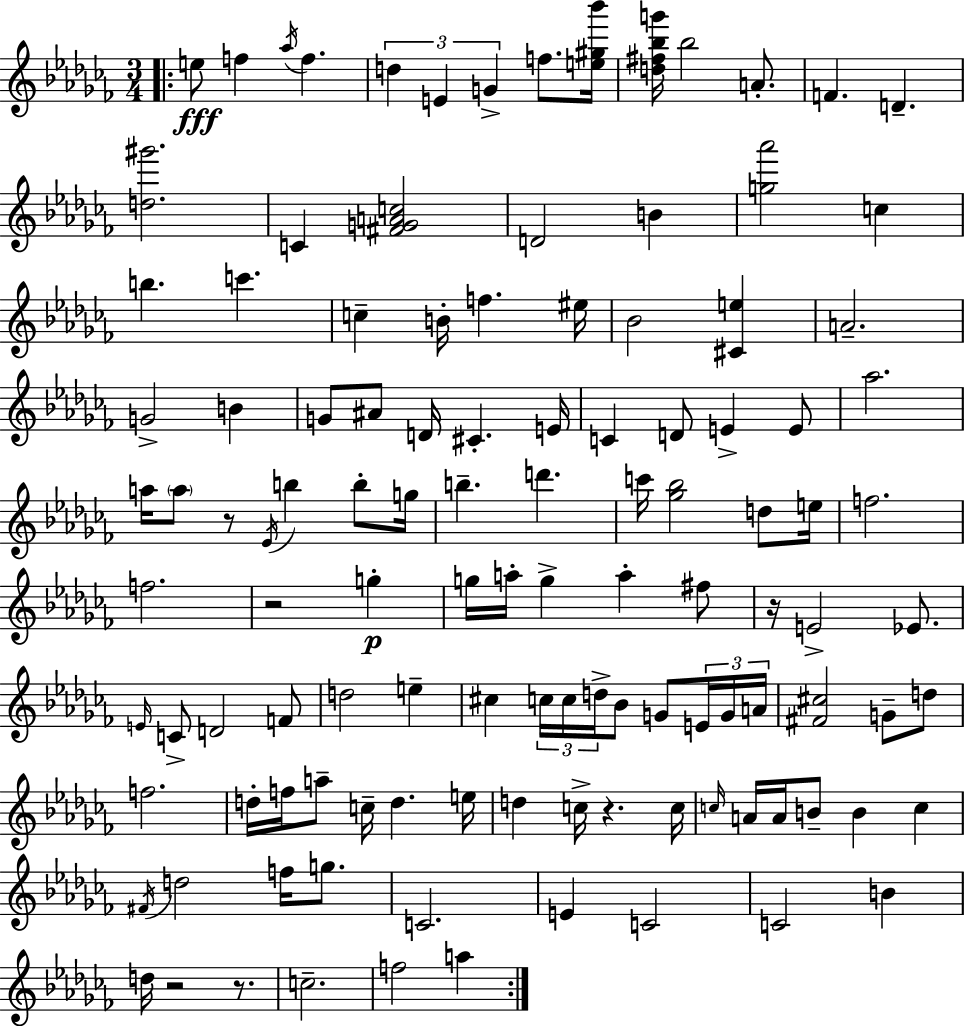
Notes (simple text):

E5/e F5/q {Ab5/s} F5/q. 3(D5/q E4/q G4/q) F5/e. [E5,G#5,Bb6]/s [D5,F#5,Bb5,G6]/s Bb5/h A4/e. F4/q. D4/q. [D5,G#6]/h. C4/q [F#4,G4,A4,C5]/h D4/h B4/q [G5,Ab6]/h C5/q B5/q. C6/q. C5/q B4/s F5/q. E#5/s Bb4/h [C#4,E5]/q A4/h. G4/h B4/q G4/e A#4/e D4/s C#4/q. E4/s C4/q D4/e E4/q E4/e Ab5/h. A5/s A5/e R/e {Eb4/s} B5/q B5/e G5/s B5/q. D6/q. C6/s [Gb5,Bb5]/h D5/e E5/s F5/h. F5/h. R/h G5/q G5/s A5/s G5/q A5/q F#5/e R/s E4/h Eb4/e. {E4/s} C4/e D4/h F4/e D5/h E5/q C#5/q 3(C5/s C5/s D5/s) Bb4/e G4/e 3(E4/s G4/s A4/s) [F#4,C#5]/h G4/e D5/e F5/h. D5/s F5/s A5/e C5/s D5/q. E5/s D5/q C5/s R/q. C5/s {C5/s} A4/s A4/s B4/e B4/q C5/q {F#4/s} D5/h F5/s G5/e. C4/h. E4/q C4/h C4/h B4/q D5/s R/h R/e. C5/h. F5/h A5/q